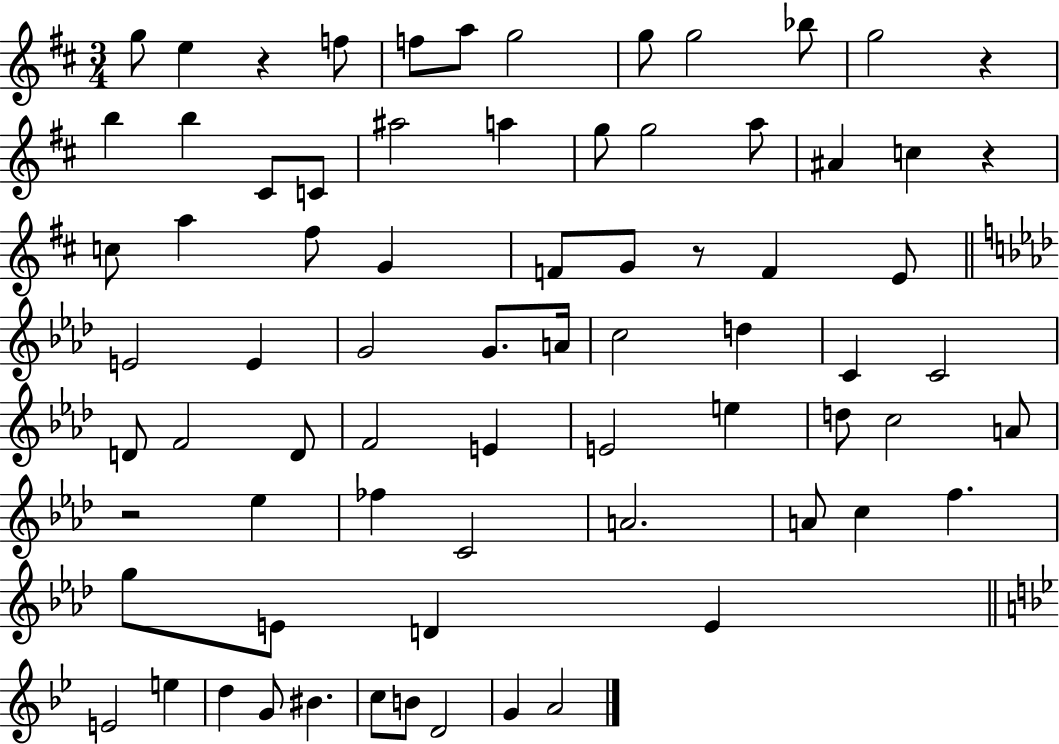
X:1
T:
M:3/4
L:1/8
K:D
g e2 z2 =f | =f a g4 | g g4 _b | g4 z2 |
b2 b2 C =C | ^a4 =a2 | g g4 a | ^A2 =c2 z2 |
=c a2 f G2 | =F G z =F2 E ||
K:Ab
=E4 =E2 | G4 G3/2 =A/2 | c4 =d2 | C2 C4 |
=D F4 =D | F4 =E2 | =E4 =e2 | =d c4 =A |
z4 e2 | _f2 C4 | =A6 | =A c2 f3 |
g =E =D2 =E2 ||
K:Gm
=E4 =e2 | d2 G ^B3 | c =B D4 | G2 A4 |]